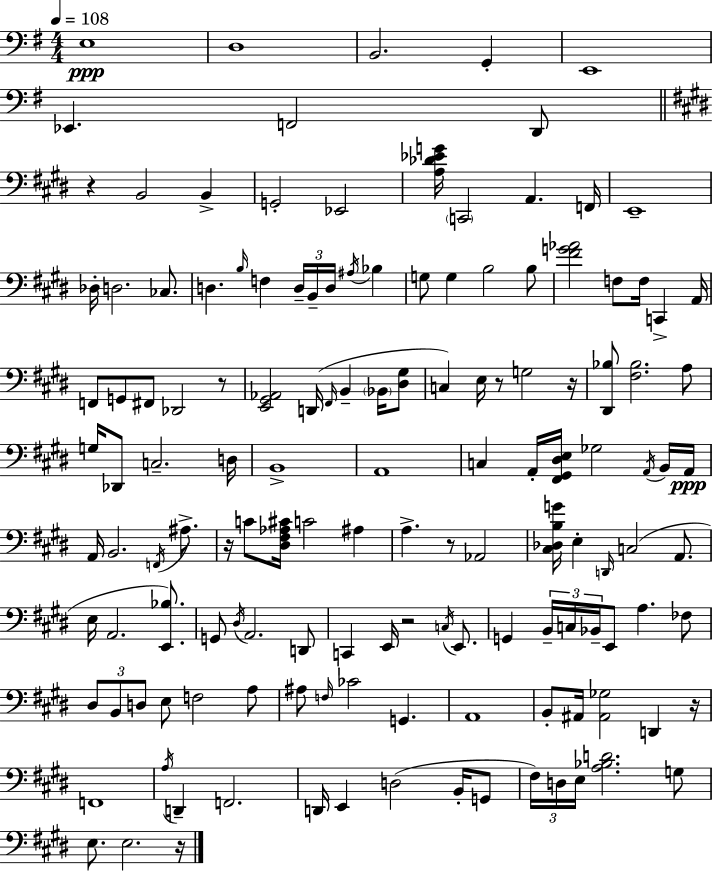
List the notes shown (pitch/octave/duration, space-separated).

E3/w D3/w B2/h. G2/q E2/w Eb2/q. F2/h D2/e R/q B2/h B2/q G2/h Eb2/h [A3,Db4,Eb4,G4]/s C2/h A2/q. F2/s E2/w Db3/s D3/h. Cb3/e. D3/q. {B3/s} F3/q 3(D3/s B2/s D3/s) {A#3/s} Bb3/q G3/e G3/q B3/h B3/e [F#4,G4,Ab4]/h F3/e F3/s C2/q A2/s F2/e G2/e F#2/e Db2/h R/e [E2,G#2,Ab2]/h D2/s {F#2/s} B2/q Bb2/s [D#3,G#3]/e C3/q E3/s R/e G3/h R/s [D#2,Bb3]/e [F#3,Bb3]/h. A3/e G3/s Db2/e C3/h. D3/s B2/w A2/w C3/q A2/s [F#2,G#2,D#3,E3]/s Gb3/h {A2/s} B2/s A2/s A2/s B2/h. {F2/s} A#3/e. R/s C4/e [D#3,F#3,Ab3,C#4]/s C4/h A#3/q A3/q. R/e Ab2/h [C#3,Db3,B3,G4]/s E3/q {D2/s} C3/h A2/e. E3/s A2/h. [E2,Bb3]/e. G2/e {D#3/s} A2/h. D2/e C2/q E2/s R/h {C3/s} E2/e. G2/q 3(B2/s C3/s Bb2/s) E2/e A3/q. Fb3/e 3(D#3/e B2/e D3/e) E3/e F3/h A3/e A#3/e {F3/s} Cb4/h G2/q. A2/w B2/e A#2/s [A#2,Gb3]/h D2/q R/s F2/w {A3/s} D2/q F2/h. D2/s E2/q D3/h B2/s G2/e 3(F#3/s D3/s E3/s) [A3,Bb3,D4]/h. G3/e E3/e. E3/h. R/s